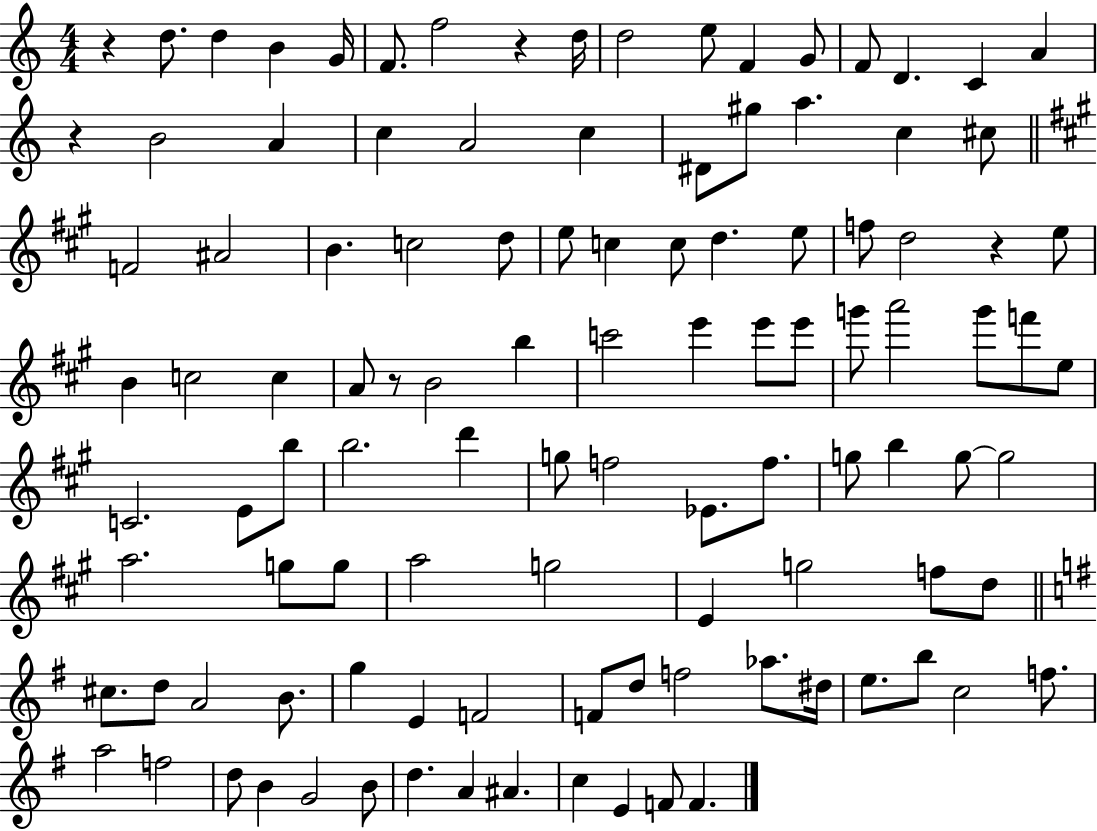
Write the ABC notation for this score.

X:1
T:
M:4/4
L:1/8
K:C
z2 d3/2 d2 B2 G/2 | F3/2 f4 z2 d/2 | d4 e F2 G | F D3 C2 A2 |
z2 B4 A2 | c2 A4 c2 | ^D ^g a3 c2 ^c ||
K:A
=F4 ^A4 | B3 =c4 d | e =c2 =c d3 e | =f d4 z2 e |
B2 =c4 =c2 | A z B4 b2 | =c'4 e'2 e' e' | =g' a'4 =g' =f' e |
=C6 E b | b6 d'2 | =g =f4 _E3/2 =f3/2 | =g b2 =g- =g4 |
a6 =g =g | a4 =g4 | E2 =g4 =f d ||
K:G
^c3/2 d A4 B3/2 | g2 E2 =F4 | =F d =f4 _a3/2 ^d/2 | e3/2 b c4 =f3/2 |
a4 =f4 | d B2 G4 B | d3 A2 ^A3 | c2 E2 =F =F3 |]